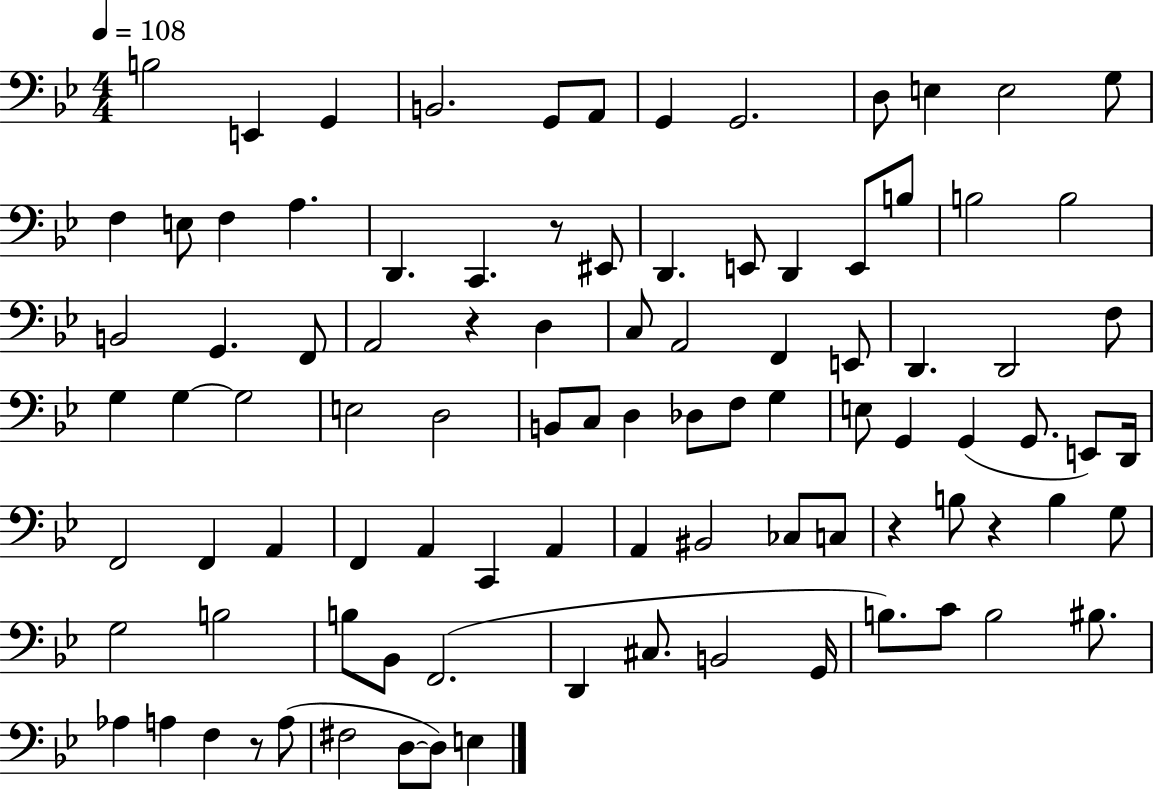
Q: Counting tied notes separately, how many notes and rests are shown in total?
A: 95